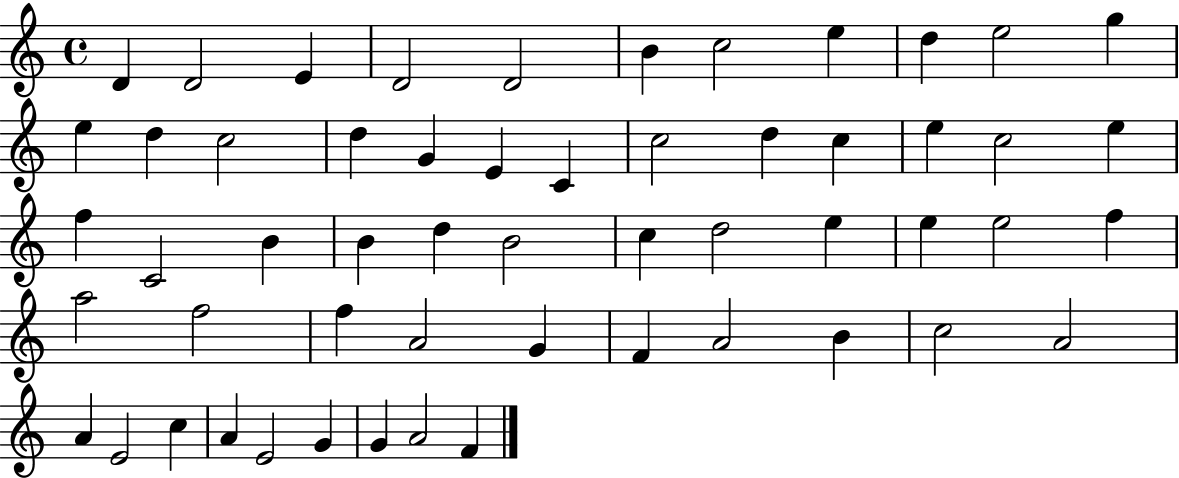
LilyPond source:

{
  \clef treble
  \time 4/4
  \defaultTimeSignature
  \key c \major
  d'4 d'2 e'4 | d'2 d'2 | b'4 c''2 e''4 | d''4 e''2 g''4 | \break e''4 d''4 c''2 | d''4 g'4 e'4 c'4 | c''2 d''4 c''4 | e''4 c''2 e''4 | \break f''4 c'2 b'4 | b'4 d''4 b'2 | c''4 d''2 e''4 | e''4 e''2 f''4 | \break a''2 f''2 | f''4 a'2 g'4 | f'4 a'2 b'4 | c''2 a'2 | \break a'4 e'2 c''4 | a'4 e'2 g'4 | g'4 a'2 f'4 | \bar "|."
}